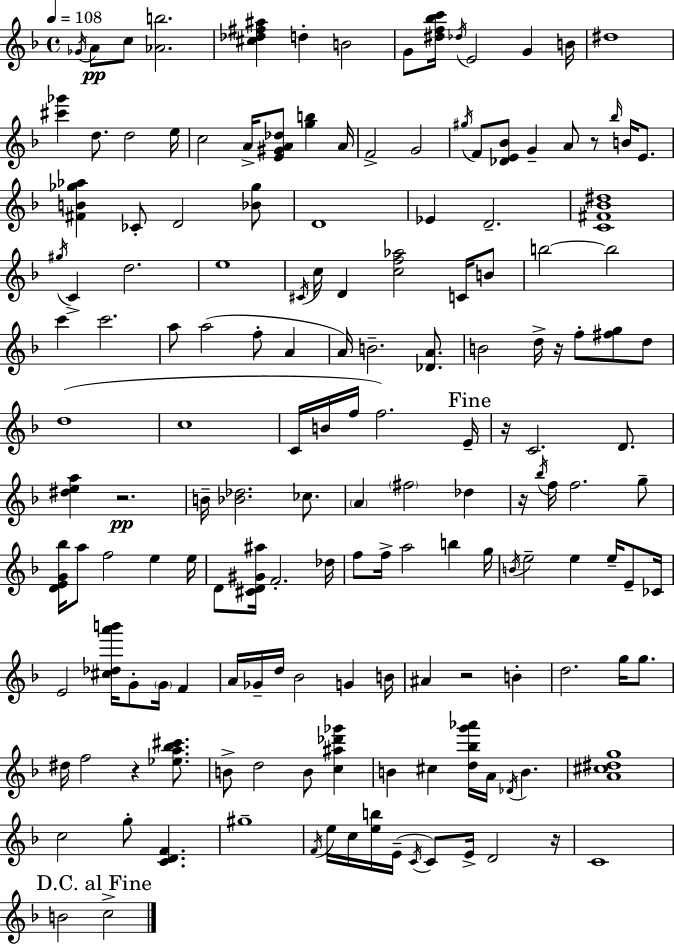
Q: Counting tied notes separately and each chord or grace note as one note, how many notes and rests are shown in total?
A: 161